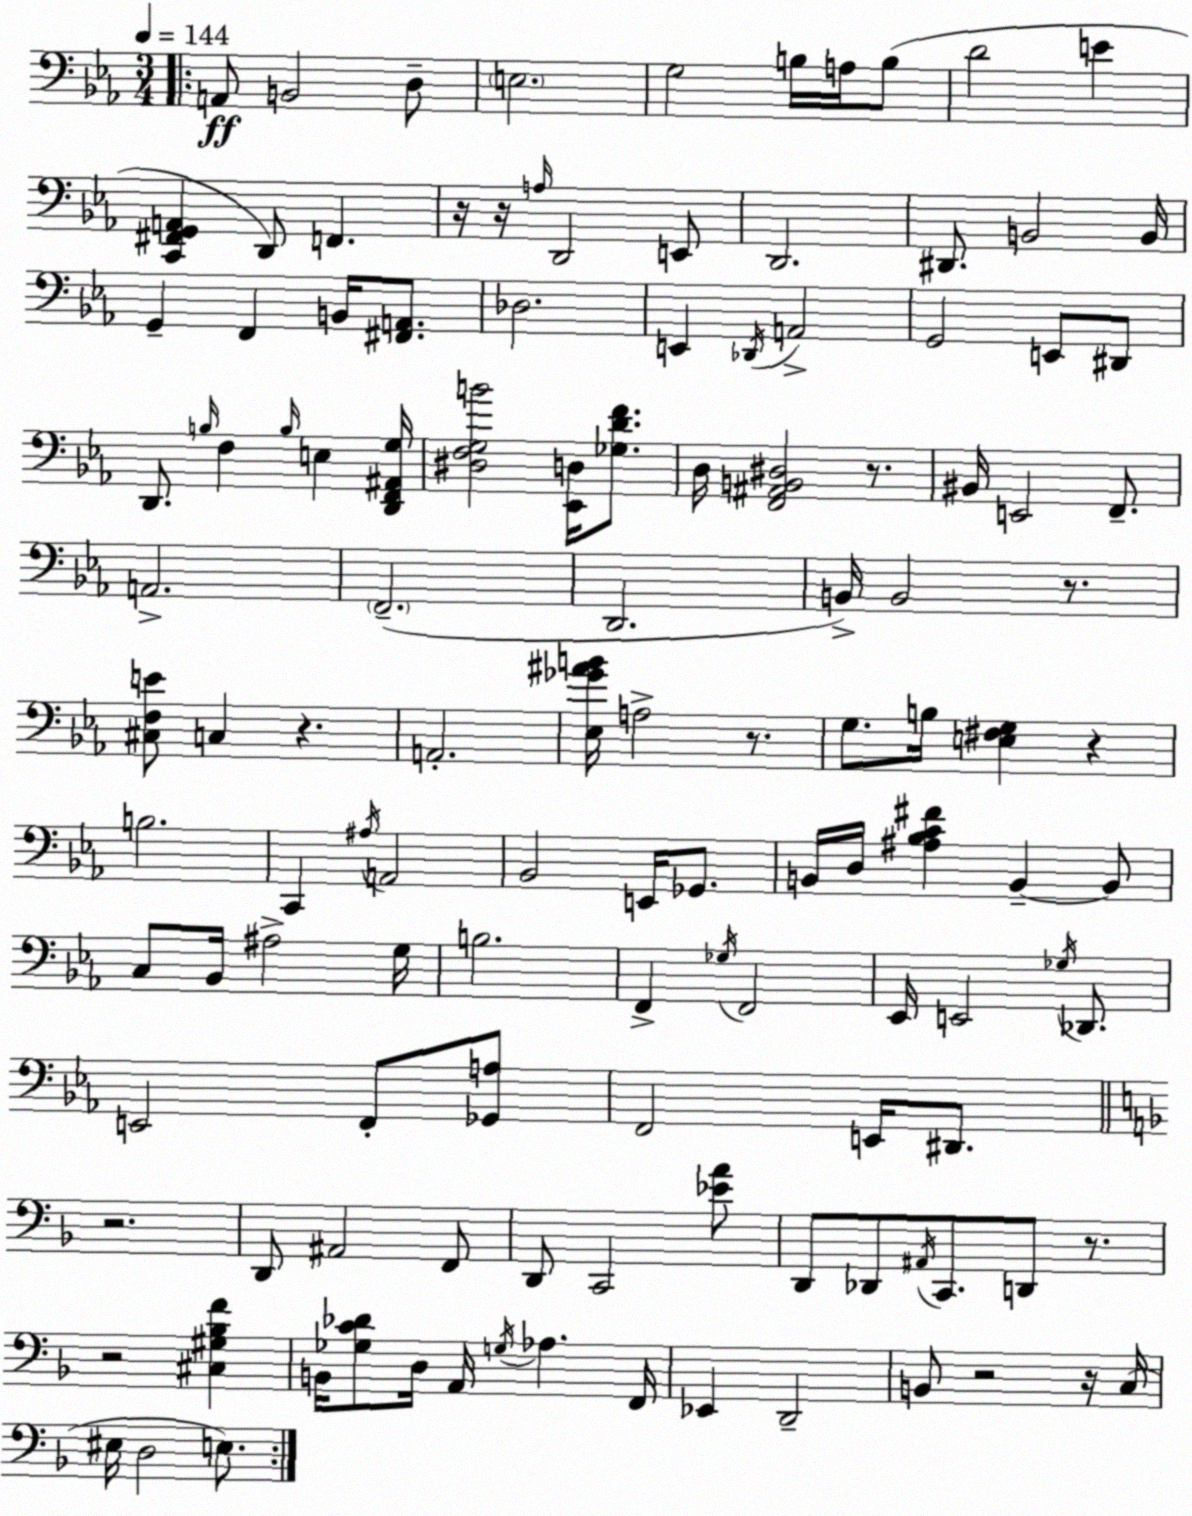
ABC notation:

X:1
T:
M:3/4
L:1/8
Q:1/4=144
K:Eb clef=bass
|: !ff!=A,, =B,,4 !tenuto!D, | =E,6 | G,4 =B,/2 =A,/2 (=B, | D4 =E2 |
[C,,^F,,G,,=A,,]2 D,,) =F,,3 | z/2 z/2 {=A,/2} D,,4 =E,, | D,,6 | ^D,,3/2 =B,,4 =B,,/2 |
!tenuto!G,,2 F,,2 =B,,/2 [^F,,=A,,]3/2 | _D,6 | =E,,2 {/_D,,/2} !accent!=A,,4 | G,,4 =E,, ^D,, |
D,,3/2 {=B,/2} F,2 {=B,/2} =E,2 [D,,F,,^A,,G,]/2 | [^D,F,G,=B]4 [E,,=D,]/2 [_G,=DF]3/2 | D,/2 [F,,^A,,=B,,^D,]4 z3/2 | ^B,,/2 =E,,4 !tenuto!F,,3/2 |
!accent!=A,,6 | (!tenuto!F,,6 | D,,6 | !accent!=B,,/2) =B,,4 z3/2 |
[^C,F,=E] =C,2 z3 | .=A,,6 | [E,_G^A=B]/2 !accent!=A,4 z3/2 | G,3/2 =B,/2 [=E,^F,G,]2 z2 |
=B,6 | C,,2 {/^A,/2} =A,,4 | B,,4 =E,,/2 _G,,3/2 | =B,,/2 D,/2 [^A,_B,C^F]2 !tenuto!=B,,2- =B,, |
C, B,,/2 !accent!^A,4 G,/2 | =B,6 | !accent!F,,2 {/_G,/2} F,,4 | E,,/2 =E,,4 {/_G,/2} _D,,3/2 |
=E,,4 .F,, [_G,,=A,] | F,,4 =E,,/2 ^D,,3/2 ||
K:F clef=bass
z6 | D,, ^A,,4 F,, | D,, C,,4 [_EA] | D,, _D,, {/^A,,/2} C,,3/2 =D,, z3/2 |
z4 [^C,^G,B,F]2 | =B,,/2 [_G,C_D] =D,/2 A,,/2 {/=G,/2} _A,3 F,,/2 | _E,,2 !tenuto!D,,4 | =B,, z4 z/2 (C,/2 |
^E,/2 D,4 =E,3/2) :|